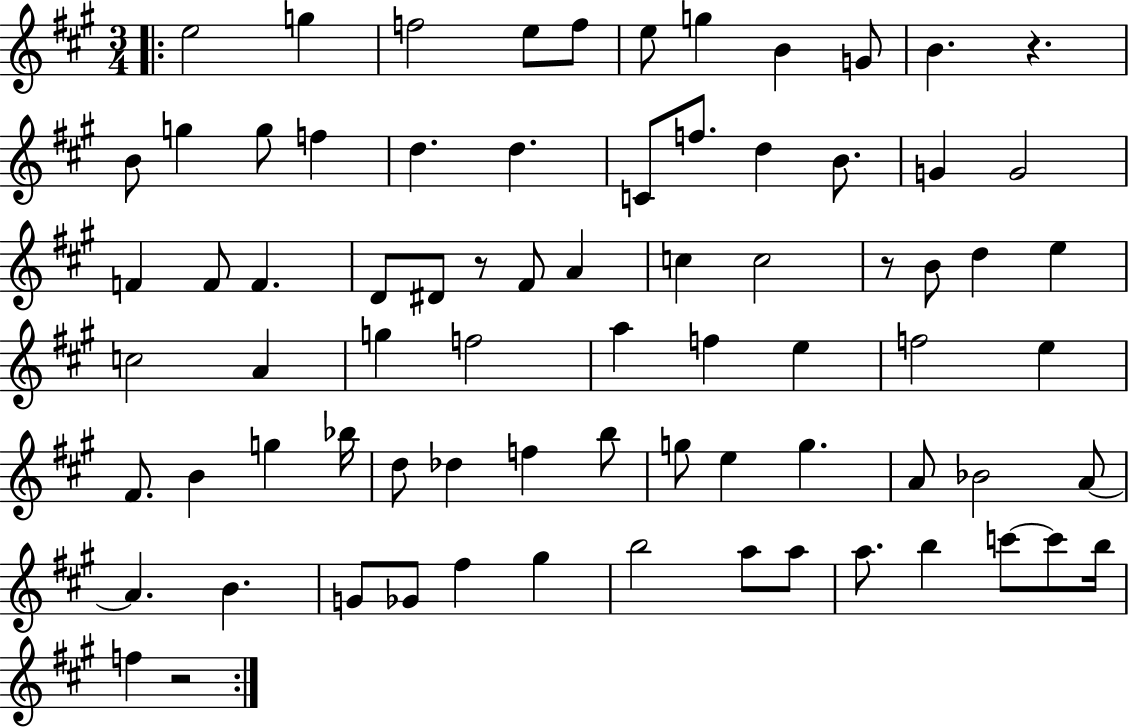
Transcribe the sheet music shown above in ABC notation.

X:1
T:
M:3/4
L:1/8
K:A
|: e4 =g2 | =f4 e =f | e =g2 B2 =G | B3 z3 |
B =g2 =g =f2 | d3 d3 | =C =f3/2 d2 B3/2 | =G2 =G4 |
=F2 =F =F3 | D ^D z F A2 | =c2 =c4 | z B d2 e2 |
=c4 A2 | =g2 =f4 | a2 =f2 e2 | =f4 e2 |
F3/2 B2 =g2 _b/2 | d _d2 =f2 b | =g e2 =g3 | A _B4 A- |
A3 B3 | =G _G f2 ^g2 | b4 a a | a3/2 b2 =c'- =c' b/2 |
=f2 z4 :|